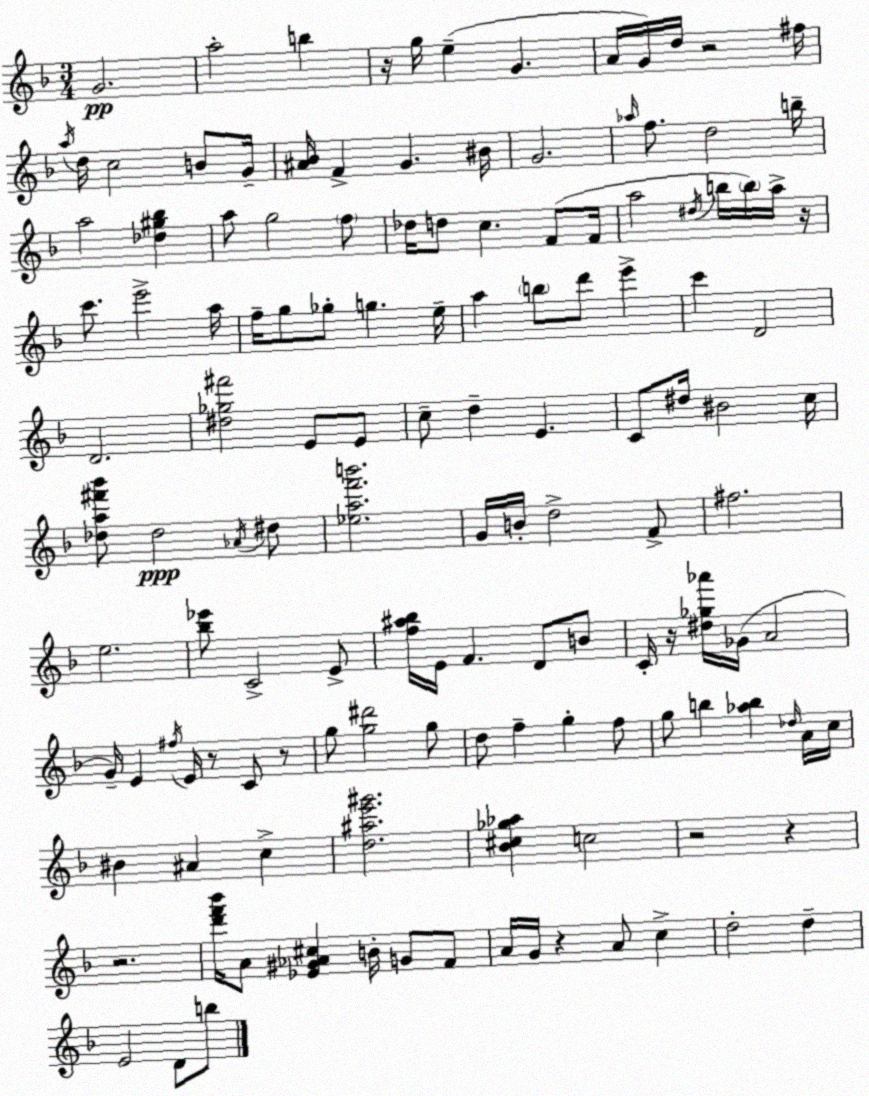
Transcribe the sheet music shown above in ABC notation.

X:1
T:
M:3/4
L:1/8
K:Dm
!pp!G6 | .a4 =b2 | z/2 g/2 (!tenuto!e2 G3 | A/2 G/2) d/2 z4 ^f/2 |
{/a/2} d/2 c4 =B !tenuto!G/2 | [^AB]/2 !accent!F2 G3 ^B/2 | G6 | {_a/2} f3/2 d4 !tenuto!=b/2 |
a4 [_d^gb]2 | a g4 f | _d/2 =d c3 (F F/2 | a4 {/^d/2} =b/2 =b/2) !accent!a/2 z/2 |
c'3/2 !accent!e'4 a/2 | !tenuto!f/2 g ._g =g3 !tenuto!e/2 | a2 =b d' !accent!e'2 | c'2 D4 |
D6 | [^d_g^f']4 E E | !tenuto!c !tenuto!d2 E3 | C ^d/2 ^B4 c/2 |
[_da^f'b'] !ppp!_d4 {/_A/2} ^d | [_eaf'=b']6 | G/2 .=B/2 !accent!d4 !accent!F | ^f6 |
e6 | [b_e'] !accent!C4 !accent!=E | [f^ab]/2 E/2 F3 D =B | .C/2 z/2 [^d_g_a']/2 (_G/2 =A4 |
!tenuto!G/2) E2 {/^f/2} E/2 z C z | g [g^d']4 g | d !tenuto!f2 .g2 f | g =b2 [_a=b]2 {_d/2} =A/2 c/2 |
^B2 ^A2 !accent!c2 | [d^ae'^g']6 | [B^c_g_a]2 =c4 | z4 z2 |
z6 | [d'f'b']/2 A [_E^G_A^c]2 .=B/2 =G F | A/2 G/2 z2 A !accent!c2 | .d4 !tenuto!d2 |
E4 D =b |]